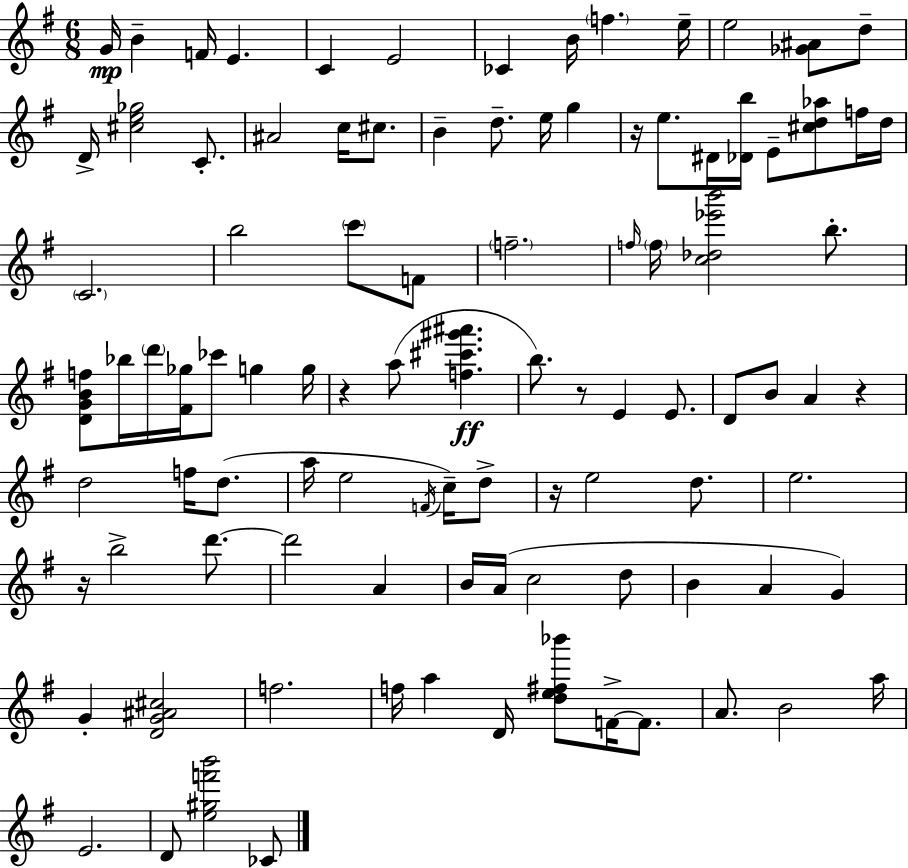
{
  \clef treble
  \numericTimeSignature
  \time 6/8
  \key e \minor
  g'16\mp b'4-- f'16 e'4. | c'4 e'2 | ces'4 b'16 \parenthesize f''4. e''16-- | e''2 <ges' ais'>8 d''8-- | \break d'16-> <cis'' e'' ges''>2 c'8.-. | ais'2 c''16 cis''8. | b'4-- d''8.-- e''16 g''4 | r16 e''8. dis'16 <des' b''>16 e'8-- <cis'' d'' aes''>8 f''16 d''16 | \break \parenthesize c'2. | b''2 \parenthesize c'''8 f'8 | \parenthesize f''2.-- | \grace { f''16 } \parenthesize f''16 <c'' des'' ees''' b'''>2 b''8.-. | \break <d' g' b' f''>8 bes''16 \parenthesize d'''16 <fis' ges''>16 ces'''8 g''4 g''16 | r4 a''8( <f'' cis''' gis''' ais'''>4.\ff | b''8.) r8 e'4 e'8. | d'8 b'8 a'4 r4 | \break d''2 f''16 d''8.( | a''16 e''2 \acciaccatura { f'16 }) c''16-- d''8-> | r16 e''2 d''8. | e''2. | \break r16 b''2-> d'''8.~ | d'''2 a'4 | b'16 a'16( c''2 d''8 | b'4 a'4 g'4) | \break g'4-. <d' g' ais' cis''>2 | f''2. | f''16 a''4 d'16 <d'' e'' fis'' bes'''>8 f'16->~ f'8. | a'8. b'2 a''16 | \break e'2. | d'8 <e'' gis'' f''' b'''>2 ces'8 | \bar "|."
}